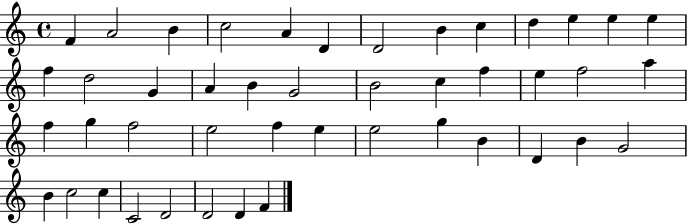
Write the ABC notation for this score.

X:1
T:
M:C
L:1/8
K:C
F2 A4 B2 | c4 A2 D2 | D4 B2 c2 | d2 e2 e2 e2 |
f2 d4 G2 | A2 B2 G4 | B4 c2 f2 | e2 f4 a2 |
f2 g2 f4 | e4 f2 e2 | e4 g2 B2 | D2 B2 G4 |
B2 c4 c2 | C4 D4 | D4 D2 F2 |]